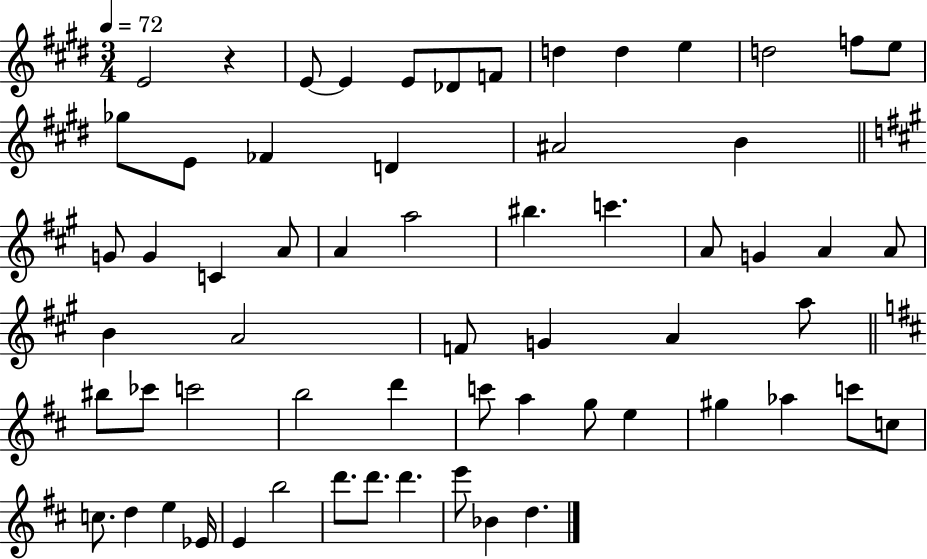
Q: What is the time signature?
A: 3/4